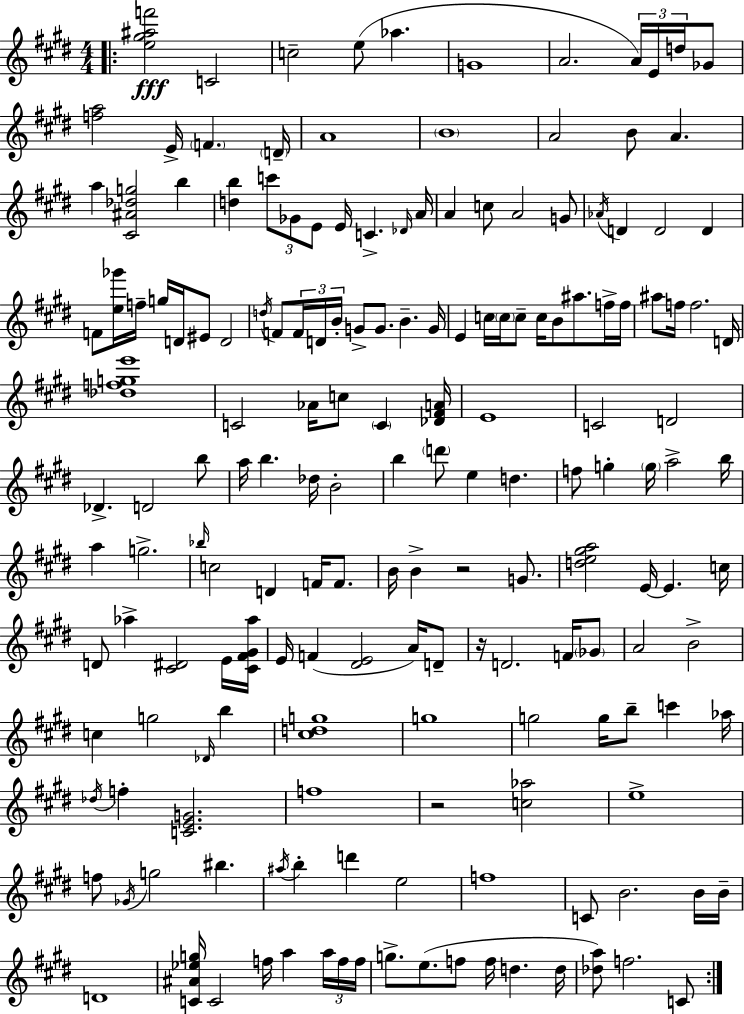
{
  \clef treble
  \numericTimeSignature
  \time 4/4
  \key e \major
  \repeat volta 2 { \bar ".|:" <e'' gis'' ais'' f'''>2\fff c'2 | c''2-- e''8( aes''4. | g'1 | a'2. \tuplet 3/2 { a'16) e'16 d''16 } ges'8 | \break <f'' a''>2 e'16-> \parenthesize f'4. \parenthesize d'16-- | a'1 | \parenthesize b'1 | a'2 b'8 a'4. | \break a''4 <cis' ais' des'' g''>2 b''4 | <d'' b''>4 \tuplet 3/2 { c'''8 ges'8 e'8 } e'16 c'4.-> \grace { des'16 } a'16 | a'4 c''8 a'2 g'8 | \acciaccatura { aes'16 } d'4 d'2 d'4 | \break f'8 <e'' ges'''>16 f''16-- g''16 d'16 eis'8 d'2 | \acciaccatura { d''16 } f'8 \tuplet 3/2 { f'16 d'16 b'16-. } g'8-> g'8. b'4.-- g'16 | e'4 c''16 \parenthesize c''16 c''8-- c''16 b'8 ais''8. f''16-> f''16 | ais''8 f''16 f''2. d'16 | \break <des'' f'' g'' e'''>1 | c'2 aes'16 c''8 \parenthesize c'4 <des' fis' a'>16 | e'1 | c'2 d'2 | \break des'4.-> d'2 b''8 | a''16 b''4. des''16 b'2-. | b''4 \parenthesize d'''8 e''4 d''4. | f''8 g''4-. \parenthesize g''16 a''2-> b''16 | \break a''4 g''2.-> | \grace { bes''16 } c''2 d'4 f'16 f'8. | b'16 b'4-> r2 g'8. | <d'' e'' gis'' a''>2 e'16~ e'4. c''16 | \break d'8 aes''4-> <cis' dis'>2 e'16 <cis' fis' gis' aes''>16 | e'16 f'4( <dis' e'>2 a'16) d'8-- | r16 d'2. f'16 \parenthesize ges'8 | a'2 b'2-> | \break c''4 g''2 \grace { des'16 } b''4 | <cis'' d'' g''>1 | g''1 | g''2 g''16 b''8-- c'''4 aes''16 | \break \acciaccatura { des''16 } f''4-. <c' e' g'>2. | f''1 | r2 <c'' aes''>2 | e''1-> | \break f''8 \acciaccatura { ges'16 } g''2 bis''4. | \acciaccatura { ais''16 } b''4-. d'''4 e''2 | f''1 | c'8 b'2. b'16 b'16-- | \break d'1 | <c' ais' ees'' g''>16 c'2 f''16 a''4 \tuplet 3/2 { a''16 f''16 f''16 } | g''8.-> e''8.( f''8 f''16 d''4. d''16 | <des'' a''>8) f''2. c'8 | \break }
}